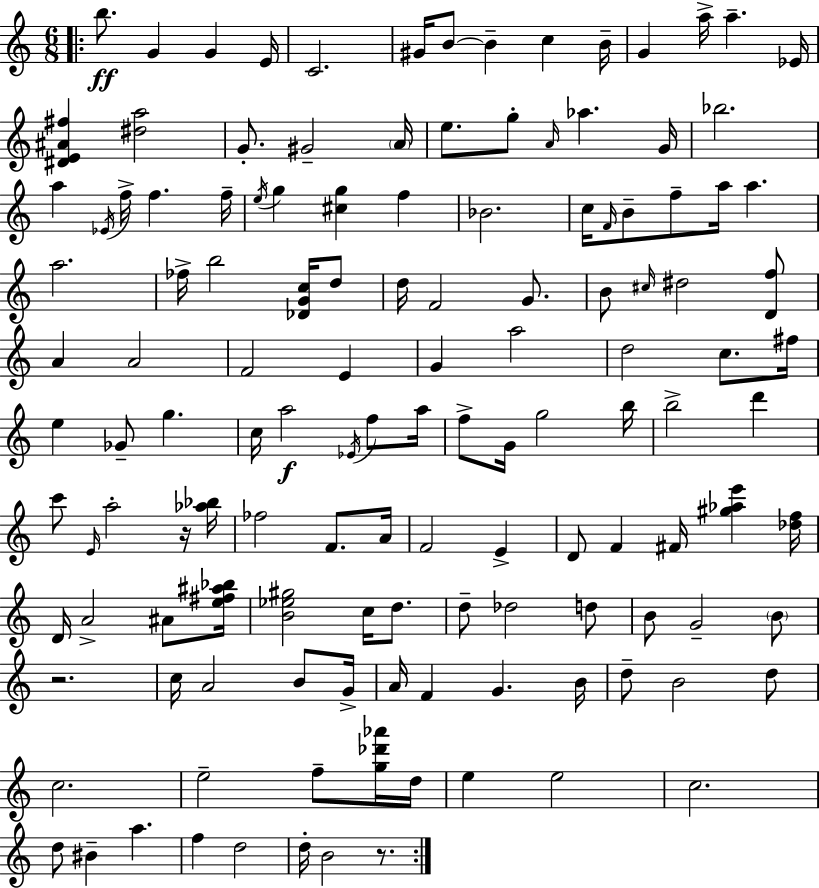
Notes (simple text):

B5/e. G4/q G4/q E4/s C4/h. G#4/s B4/e B4/q C5/q B4/s G4/q A5/s A5/q. Eb4/s [D#4,E4,A#4,F#5]/q [D#5,A5]/h G4/e. G#4/h A4/s E5/e. G5/e {A4/s} Ab5/q. G4/s Bb5/h. A5/q {Eb4/s} F5/s F5/q. F5/s {E5/s} G5/q [C#5,G5]/q F5/q Bb4/h. C5/s {F4/s} B4/e F5/e A5/s A5/q. A5/h. Fb5/s B5/h [Db4,G4,C5]/s D5/e D5/s F4/h G4/e. B4/e {C#5/s} D#5/h [D4,F5]/e A4/q A4/h F4/h E4/q G4/q A5/h D5/h C5/e. F#5/s E5/q Gb4/e G5/q. C5/s A5/h {Eb4/s} F5/e A5/s F5/e G4/s G5/h B5/s B5/h D6/q C6/e {E4/s} A5/h R/s [Ab5,Bb5]/s Fb5/h F4/e. A4/s F4/h E4/q D4/e F4/q F#4/s [G#5,Ab5,E6]/q [Db5,F5]/s D4/s A4/h A#4/e [E5,F#5,A#5,Bb5]/s [B4,Eb5,G#5]/h C5/s D5/e. D5/e Db5/h D5/e B4/e G4/h B4/e R/h. C5/s A4/h B4/e G4/s A4/s F4/q G4/q. B4/s D5/e B4/h D5/e C5/h. E5/h F5/e [G5,Db6,Ab6]/s D5/s E5/q E5/h C5/h. D5/e B#4/q A5/q. F5/q D5/h D5/s B4/h R/e.